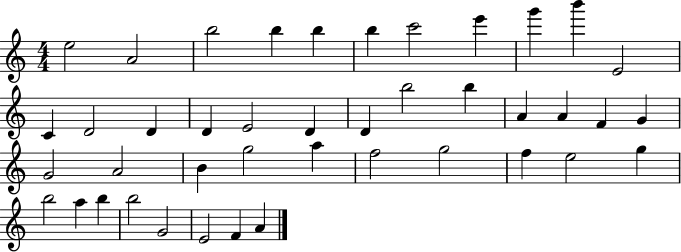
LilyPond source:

{
  \clef treble
  \numericTimeSignature
  \time 4/4
  \key c \major
  e''2 a'2 | b''2 b''4 b''4 | b''4 c'''2 e'''4 | g'''4 b'''4 e'2 | \break c'4 d'2 d'4 | d'4 e'2 d'4 | d'4 b''2 b''4 | a'4 a'4 f'4 g'4 | \break g'2 a'2 | b'4 g''2 a''4 | f''2 g''2 | f''4 e''2 g''4 | \break b''2 a''4 b''4 | b''2 g'2 | e'2 f'4 a'4 | \bar "|."
}